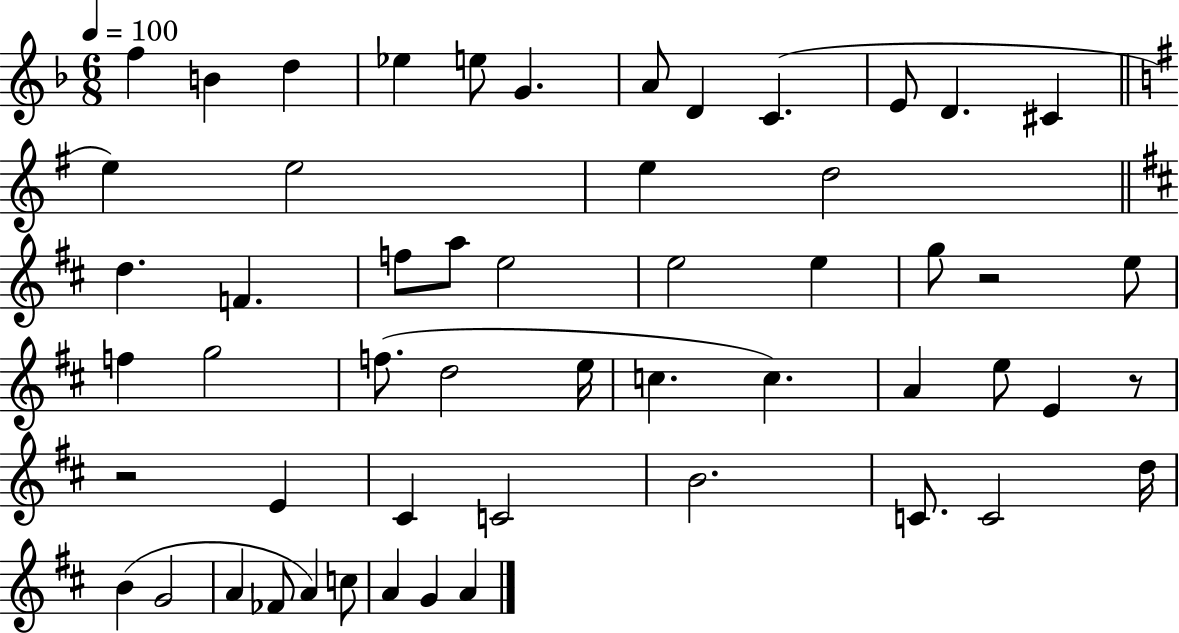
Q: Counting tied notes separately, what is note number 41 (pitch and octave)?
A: C4